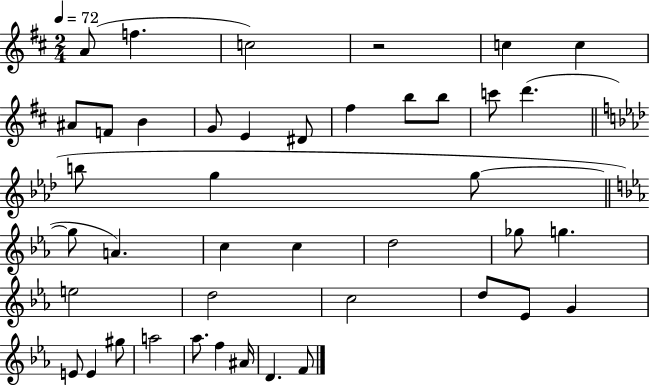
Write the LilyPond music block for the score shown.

{
  \clef treble
  \numericTimeSignature
  \time 2/4
  \key d \major
  \tempo 4 = 72
  a'8( f''4. | c''2) | r2 | c''4 c''4 | \break ais'8 f'8 b'4 | g'8 e'4 dis'8 | fis''4 b''8 b''8 | c'''8 d'''4.( | \break \bar "||" \break \key aes \major b''8 g''4 g''8~ | \bar "||" \break \key ees \major g''8 a'4.) | c''4 c''4 | d''2 | ges''8 g''4. | \break e''2 | d''2 | c''2 | d''8 ees'8 g'4 | \break e'8 e'4 gis''8 | a''2 | aes''8. f''4 ais'16 | d'4. f'8 | \break \bar "|."
}